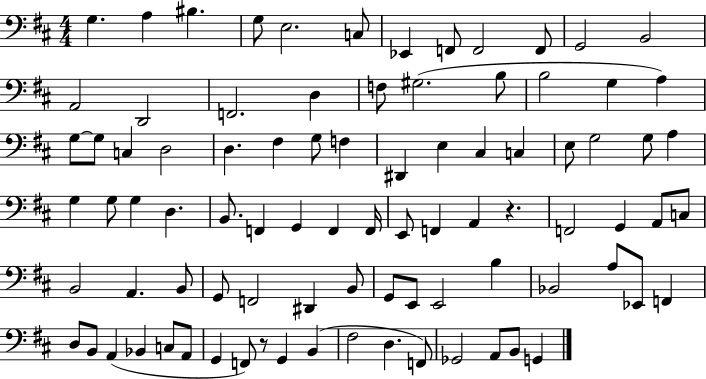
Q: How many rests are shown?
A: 2